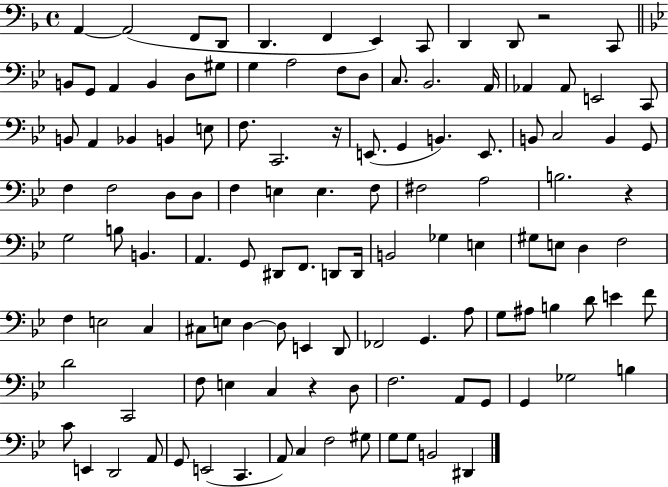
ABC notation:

X:1
T:
M:C
L:1/8
K:F clef=bass
A,,2- (A,,4 F,, D,, | D,,3 F,,2 E,,2) C,, | D,,2 D,, z4 C,, ||
K:Bb clef=bass
=B,, G,, A,,2 =B,,2 D, ^G, | G,2 A,4 F, D, | C,3/2 B,,6 A,,/2 | _A,,2 _A,, =E,,4 C,, |
=B,, A,,2 _B,,2 =B,,2 =E, | F,3/2 C,,6 z/2 | (=E,,3/2 G,,2 =B,,3) =E,,3/2 | =B,, C,4 =B,,2 G,, |
F,2 F,4 D, D, | F,2 =E,2 =E,3 F, | ^F,4 A,4 | =B,6 z2 |
G,4 =B, =B,,3 | A,,3 G,, ^D,, F,,3/2 =D,, =D,,/2 | =B,,4 _G,2 =E,2 | ^G, =E, D,2 F,4 |
F,2 =E,4 C,2 | ^C, =E, D,2- D, =E,,2 D,, | _F,,4 G,,3 A, | G, ^A, =B,2 D =E2 F |
D4 C,,4 | F, =E,2 C,2 z2 D, | F,6 A,, G,, | G,,2 _G,4 =B,2 |
C =E,,2 D,,4 A,, | G,, (=E,,4 C,,3 | A,,) C,2 F,4 ^G, | G, G, =B,,4 ^D,,2 |]